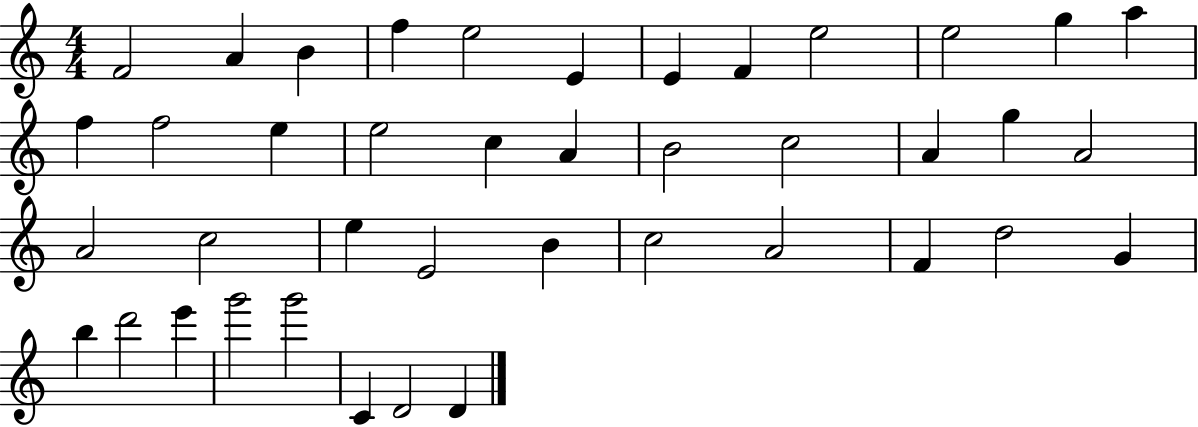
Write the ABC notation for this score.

X:1
T:
M:4/4
L:1/8
K:C
F4 A2 B2 | f2 e4 E2 | E2 F2 e4 | e4 g2 a2 |
f2 f4 e2 | e4 c2 A2 | B4 c4 | A2 g2 A4 |
A4 c4 | e2 E4 B2 | c4 A4 | F2 d4 G2 |
b2 d'4 e'2 | g'4 g'4 | C2 D4 D2 |]